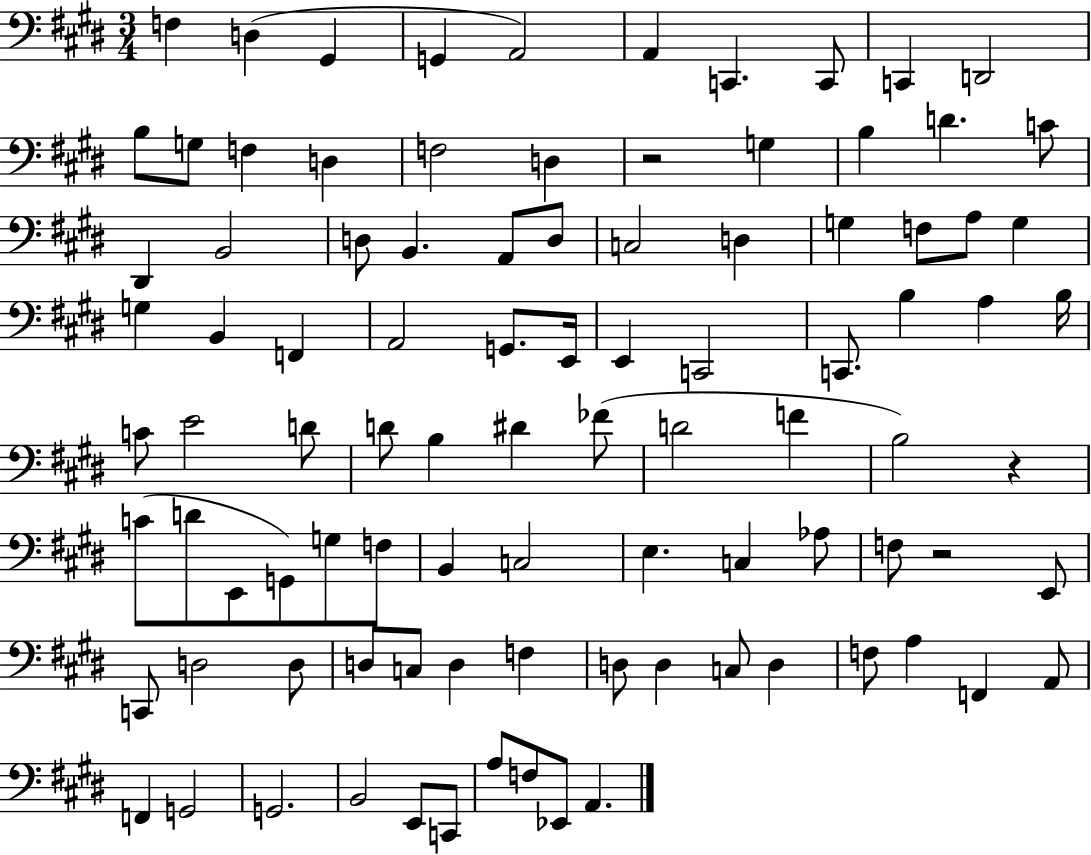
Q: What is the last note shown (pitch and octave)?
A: A2